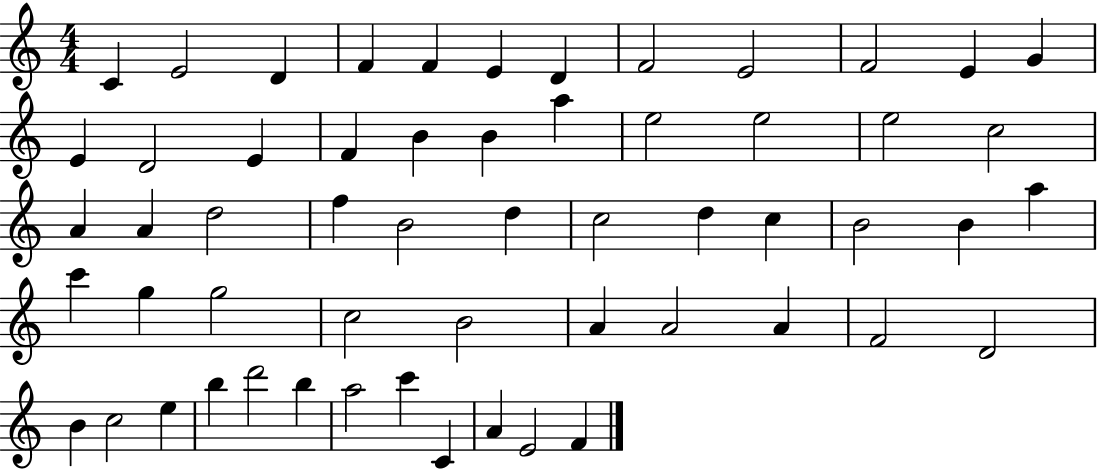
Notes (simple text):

C4/q E4/h D4/q F4/q F4/q E4/q D4/q F4/h E4/h F4/h E4/q G4/q E4/q D4/h E4/q F4/q B4/q B4/q A5/q E5/h E5/h E5/h C5/h A4/q A4/q D5/h F5/q B4/h D5/q C5/h D5/q C5/q B4/h B4/q A5/q C6/q G5/q G5/h C5/h B4/h A4/q A4/h A4/q F4/h D4/h B4/q C5/h E5/q B5/q D6/h B5/q A5/h C6/q C4/q A4/q E4/h F4/q